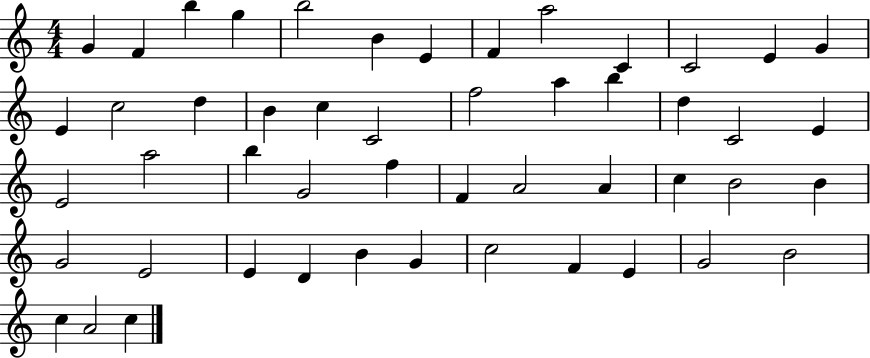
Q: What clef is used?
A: treble